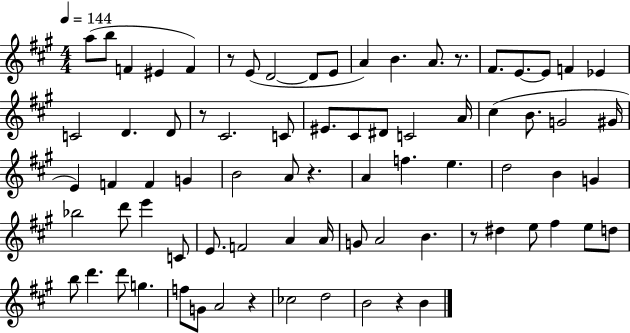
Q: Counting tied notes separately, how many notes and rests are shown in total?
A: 77